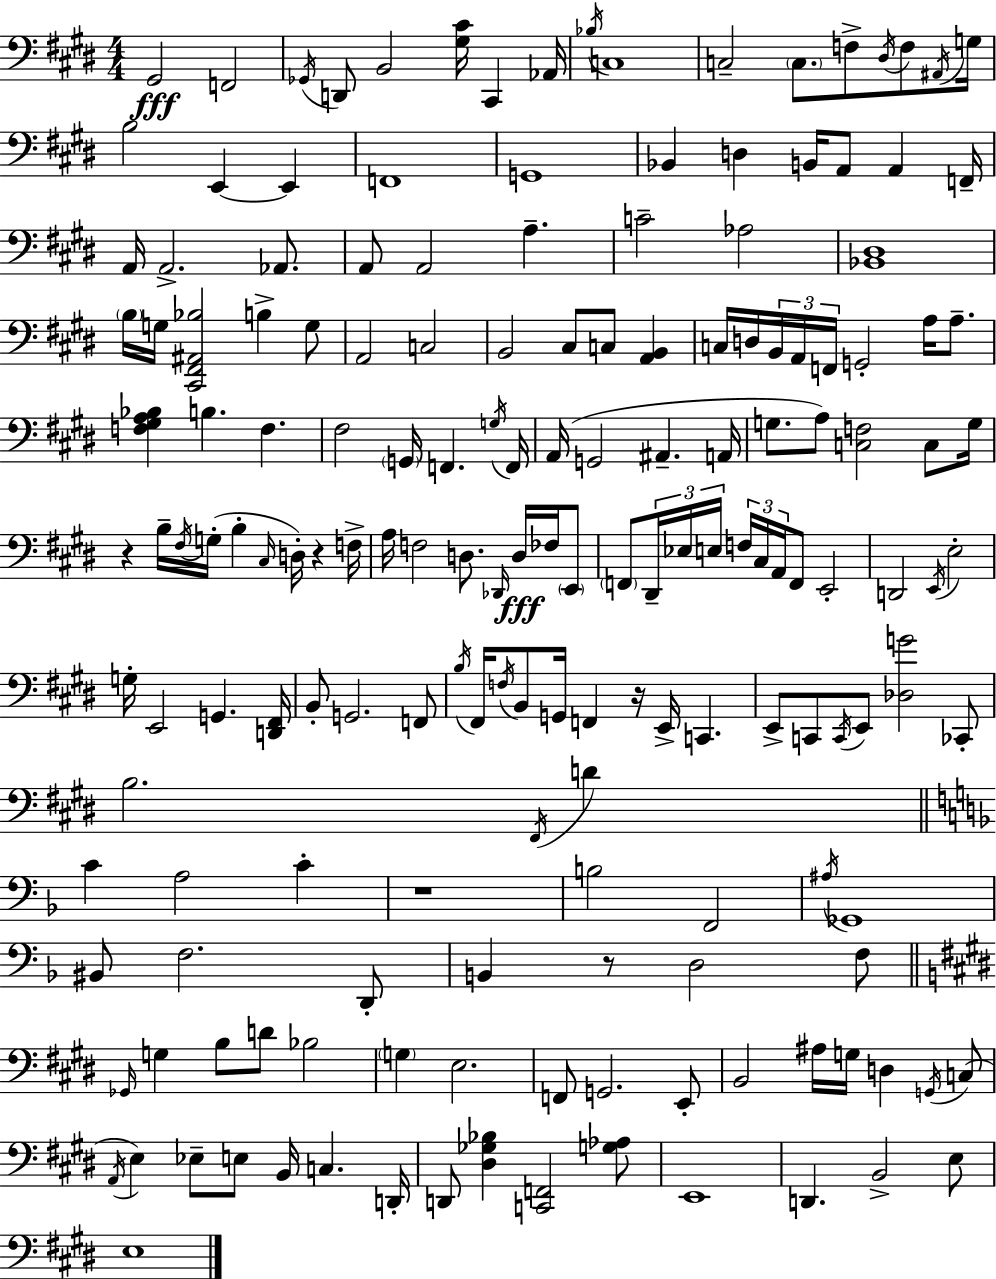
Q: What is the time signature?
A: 4/4